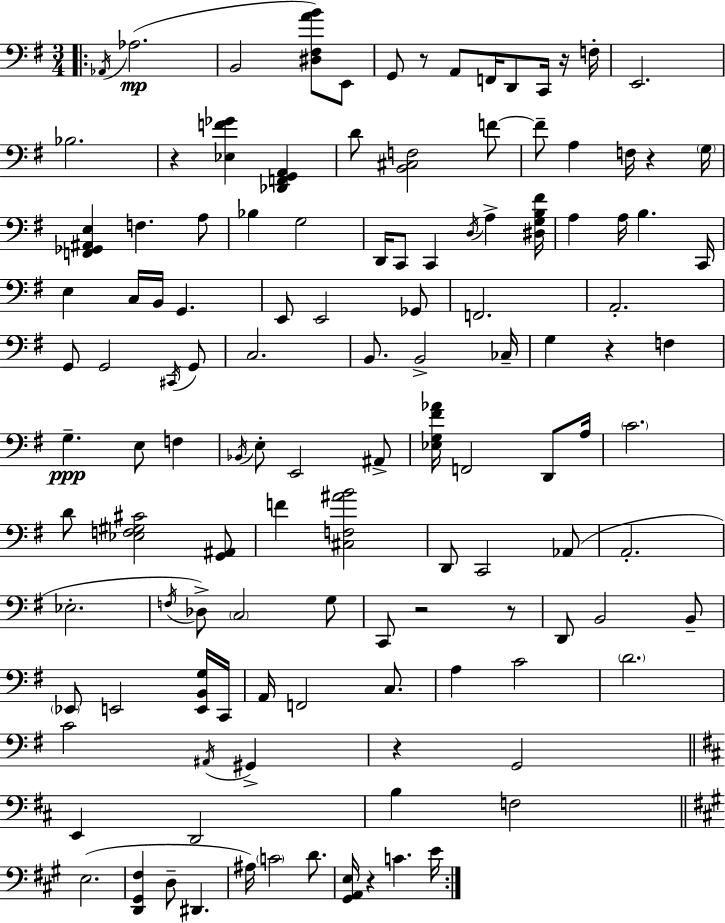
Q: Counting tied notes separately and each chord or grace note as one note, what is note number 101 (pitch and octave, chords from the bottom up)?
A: E2